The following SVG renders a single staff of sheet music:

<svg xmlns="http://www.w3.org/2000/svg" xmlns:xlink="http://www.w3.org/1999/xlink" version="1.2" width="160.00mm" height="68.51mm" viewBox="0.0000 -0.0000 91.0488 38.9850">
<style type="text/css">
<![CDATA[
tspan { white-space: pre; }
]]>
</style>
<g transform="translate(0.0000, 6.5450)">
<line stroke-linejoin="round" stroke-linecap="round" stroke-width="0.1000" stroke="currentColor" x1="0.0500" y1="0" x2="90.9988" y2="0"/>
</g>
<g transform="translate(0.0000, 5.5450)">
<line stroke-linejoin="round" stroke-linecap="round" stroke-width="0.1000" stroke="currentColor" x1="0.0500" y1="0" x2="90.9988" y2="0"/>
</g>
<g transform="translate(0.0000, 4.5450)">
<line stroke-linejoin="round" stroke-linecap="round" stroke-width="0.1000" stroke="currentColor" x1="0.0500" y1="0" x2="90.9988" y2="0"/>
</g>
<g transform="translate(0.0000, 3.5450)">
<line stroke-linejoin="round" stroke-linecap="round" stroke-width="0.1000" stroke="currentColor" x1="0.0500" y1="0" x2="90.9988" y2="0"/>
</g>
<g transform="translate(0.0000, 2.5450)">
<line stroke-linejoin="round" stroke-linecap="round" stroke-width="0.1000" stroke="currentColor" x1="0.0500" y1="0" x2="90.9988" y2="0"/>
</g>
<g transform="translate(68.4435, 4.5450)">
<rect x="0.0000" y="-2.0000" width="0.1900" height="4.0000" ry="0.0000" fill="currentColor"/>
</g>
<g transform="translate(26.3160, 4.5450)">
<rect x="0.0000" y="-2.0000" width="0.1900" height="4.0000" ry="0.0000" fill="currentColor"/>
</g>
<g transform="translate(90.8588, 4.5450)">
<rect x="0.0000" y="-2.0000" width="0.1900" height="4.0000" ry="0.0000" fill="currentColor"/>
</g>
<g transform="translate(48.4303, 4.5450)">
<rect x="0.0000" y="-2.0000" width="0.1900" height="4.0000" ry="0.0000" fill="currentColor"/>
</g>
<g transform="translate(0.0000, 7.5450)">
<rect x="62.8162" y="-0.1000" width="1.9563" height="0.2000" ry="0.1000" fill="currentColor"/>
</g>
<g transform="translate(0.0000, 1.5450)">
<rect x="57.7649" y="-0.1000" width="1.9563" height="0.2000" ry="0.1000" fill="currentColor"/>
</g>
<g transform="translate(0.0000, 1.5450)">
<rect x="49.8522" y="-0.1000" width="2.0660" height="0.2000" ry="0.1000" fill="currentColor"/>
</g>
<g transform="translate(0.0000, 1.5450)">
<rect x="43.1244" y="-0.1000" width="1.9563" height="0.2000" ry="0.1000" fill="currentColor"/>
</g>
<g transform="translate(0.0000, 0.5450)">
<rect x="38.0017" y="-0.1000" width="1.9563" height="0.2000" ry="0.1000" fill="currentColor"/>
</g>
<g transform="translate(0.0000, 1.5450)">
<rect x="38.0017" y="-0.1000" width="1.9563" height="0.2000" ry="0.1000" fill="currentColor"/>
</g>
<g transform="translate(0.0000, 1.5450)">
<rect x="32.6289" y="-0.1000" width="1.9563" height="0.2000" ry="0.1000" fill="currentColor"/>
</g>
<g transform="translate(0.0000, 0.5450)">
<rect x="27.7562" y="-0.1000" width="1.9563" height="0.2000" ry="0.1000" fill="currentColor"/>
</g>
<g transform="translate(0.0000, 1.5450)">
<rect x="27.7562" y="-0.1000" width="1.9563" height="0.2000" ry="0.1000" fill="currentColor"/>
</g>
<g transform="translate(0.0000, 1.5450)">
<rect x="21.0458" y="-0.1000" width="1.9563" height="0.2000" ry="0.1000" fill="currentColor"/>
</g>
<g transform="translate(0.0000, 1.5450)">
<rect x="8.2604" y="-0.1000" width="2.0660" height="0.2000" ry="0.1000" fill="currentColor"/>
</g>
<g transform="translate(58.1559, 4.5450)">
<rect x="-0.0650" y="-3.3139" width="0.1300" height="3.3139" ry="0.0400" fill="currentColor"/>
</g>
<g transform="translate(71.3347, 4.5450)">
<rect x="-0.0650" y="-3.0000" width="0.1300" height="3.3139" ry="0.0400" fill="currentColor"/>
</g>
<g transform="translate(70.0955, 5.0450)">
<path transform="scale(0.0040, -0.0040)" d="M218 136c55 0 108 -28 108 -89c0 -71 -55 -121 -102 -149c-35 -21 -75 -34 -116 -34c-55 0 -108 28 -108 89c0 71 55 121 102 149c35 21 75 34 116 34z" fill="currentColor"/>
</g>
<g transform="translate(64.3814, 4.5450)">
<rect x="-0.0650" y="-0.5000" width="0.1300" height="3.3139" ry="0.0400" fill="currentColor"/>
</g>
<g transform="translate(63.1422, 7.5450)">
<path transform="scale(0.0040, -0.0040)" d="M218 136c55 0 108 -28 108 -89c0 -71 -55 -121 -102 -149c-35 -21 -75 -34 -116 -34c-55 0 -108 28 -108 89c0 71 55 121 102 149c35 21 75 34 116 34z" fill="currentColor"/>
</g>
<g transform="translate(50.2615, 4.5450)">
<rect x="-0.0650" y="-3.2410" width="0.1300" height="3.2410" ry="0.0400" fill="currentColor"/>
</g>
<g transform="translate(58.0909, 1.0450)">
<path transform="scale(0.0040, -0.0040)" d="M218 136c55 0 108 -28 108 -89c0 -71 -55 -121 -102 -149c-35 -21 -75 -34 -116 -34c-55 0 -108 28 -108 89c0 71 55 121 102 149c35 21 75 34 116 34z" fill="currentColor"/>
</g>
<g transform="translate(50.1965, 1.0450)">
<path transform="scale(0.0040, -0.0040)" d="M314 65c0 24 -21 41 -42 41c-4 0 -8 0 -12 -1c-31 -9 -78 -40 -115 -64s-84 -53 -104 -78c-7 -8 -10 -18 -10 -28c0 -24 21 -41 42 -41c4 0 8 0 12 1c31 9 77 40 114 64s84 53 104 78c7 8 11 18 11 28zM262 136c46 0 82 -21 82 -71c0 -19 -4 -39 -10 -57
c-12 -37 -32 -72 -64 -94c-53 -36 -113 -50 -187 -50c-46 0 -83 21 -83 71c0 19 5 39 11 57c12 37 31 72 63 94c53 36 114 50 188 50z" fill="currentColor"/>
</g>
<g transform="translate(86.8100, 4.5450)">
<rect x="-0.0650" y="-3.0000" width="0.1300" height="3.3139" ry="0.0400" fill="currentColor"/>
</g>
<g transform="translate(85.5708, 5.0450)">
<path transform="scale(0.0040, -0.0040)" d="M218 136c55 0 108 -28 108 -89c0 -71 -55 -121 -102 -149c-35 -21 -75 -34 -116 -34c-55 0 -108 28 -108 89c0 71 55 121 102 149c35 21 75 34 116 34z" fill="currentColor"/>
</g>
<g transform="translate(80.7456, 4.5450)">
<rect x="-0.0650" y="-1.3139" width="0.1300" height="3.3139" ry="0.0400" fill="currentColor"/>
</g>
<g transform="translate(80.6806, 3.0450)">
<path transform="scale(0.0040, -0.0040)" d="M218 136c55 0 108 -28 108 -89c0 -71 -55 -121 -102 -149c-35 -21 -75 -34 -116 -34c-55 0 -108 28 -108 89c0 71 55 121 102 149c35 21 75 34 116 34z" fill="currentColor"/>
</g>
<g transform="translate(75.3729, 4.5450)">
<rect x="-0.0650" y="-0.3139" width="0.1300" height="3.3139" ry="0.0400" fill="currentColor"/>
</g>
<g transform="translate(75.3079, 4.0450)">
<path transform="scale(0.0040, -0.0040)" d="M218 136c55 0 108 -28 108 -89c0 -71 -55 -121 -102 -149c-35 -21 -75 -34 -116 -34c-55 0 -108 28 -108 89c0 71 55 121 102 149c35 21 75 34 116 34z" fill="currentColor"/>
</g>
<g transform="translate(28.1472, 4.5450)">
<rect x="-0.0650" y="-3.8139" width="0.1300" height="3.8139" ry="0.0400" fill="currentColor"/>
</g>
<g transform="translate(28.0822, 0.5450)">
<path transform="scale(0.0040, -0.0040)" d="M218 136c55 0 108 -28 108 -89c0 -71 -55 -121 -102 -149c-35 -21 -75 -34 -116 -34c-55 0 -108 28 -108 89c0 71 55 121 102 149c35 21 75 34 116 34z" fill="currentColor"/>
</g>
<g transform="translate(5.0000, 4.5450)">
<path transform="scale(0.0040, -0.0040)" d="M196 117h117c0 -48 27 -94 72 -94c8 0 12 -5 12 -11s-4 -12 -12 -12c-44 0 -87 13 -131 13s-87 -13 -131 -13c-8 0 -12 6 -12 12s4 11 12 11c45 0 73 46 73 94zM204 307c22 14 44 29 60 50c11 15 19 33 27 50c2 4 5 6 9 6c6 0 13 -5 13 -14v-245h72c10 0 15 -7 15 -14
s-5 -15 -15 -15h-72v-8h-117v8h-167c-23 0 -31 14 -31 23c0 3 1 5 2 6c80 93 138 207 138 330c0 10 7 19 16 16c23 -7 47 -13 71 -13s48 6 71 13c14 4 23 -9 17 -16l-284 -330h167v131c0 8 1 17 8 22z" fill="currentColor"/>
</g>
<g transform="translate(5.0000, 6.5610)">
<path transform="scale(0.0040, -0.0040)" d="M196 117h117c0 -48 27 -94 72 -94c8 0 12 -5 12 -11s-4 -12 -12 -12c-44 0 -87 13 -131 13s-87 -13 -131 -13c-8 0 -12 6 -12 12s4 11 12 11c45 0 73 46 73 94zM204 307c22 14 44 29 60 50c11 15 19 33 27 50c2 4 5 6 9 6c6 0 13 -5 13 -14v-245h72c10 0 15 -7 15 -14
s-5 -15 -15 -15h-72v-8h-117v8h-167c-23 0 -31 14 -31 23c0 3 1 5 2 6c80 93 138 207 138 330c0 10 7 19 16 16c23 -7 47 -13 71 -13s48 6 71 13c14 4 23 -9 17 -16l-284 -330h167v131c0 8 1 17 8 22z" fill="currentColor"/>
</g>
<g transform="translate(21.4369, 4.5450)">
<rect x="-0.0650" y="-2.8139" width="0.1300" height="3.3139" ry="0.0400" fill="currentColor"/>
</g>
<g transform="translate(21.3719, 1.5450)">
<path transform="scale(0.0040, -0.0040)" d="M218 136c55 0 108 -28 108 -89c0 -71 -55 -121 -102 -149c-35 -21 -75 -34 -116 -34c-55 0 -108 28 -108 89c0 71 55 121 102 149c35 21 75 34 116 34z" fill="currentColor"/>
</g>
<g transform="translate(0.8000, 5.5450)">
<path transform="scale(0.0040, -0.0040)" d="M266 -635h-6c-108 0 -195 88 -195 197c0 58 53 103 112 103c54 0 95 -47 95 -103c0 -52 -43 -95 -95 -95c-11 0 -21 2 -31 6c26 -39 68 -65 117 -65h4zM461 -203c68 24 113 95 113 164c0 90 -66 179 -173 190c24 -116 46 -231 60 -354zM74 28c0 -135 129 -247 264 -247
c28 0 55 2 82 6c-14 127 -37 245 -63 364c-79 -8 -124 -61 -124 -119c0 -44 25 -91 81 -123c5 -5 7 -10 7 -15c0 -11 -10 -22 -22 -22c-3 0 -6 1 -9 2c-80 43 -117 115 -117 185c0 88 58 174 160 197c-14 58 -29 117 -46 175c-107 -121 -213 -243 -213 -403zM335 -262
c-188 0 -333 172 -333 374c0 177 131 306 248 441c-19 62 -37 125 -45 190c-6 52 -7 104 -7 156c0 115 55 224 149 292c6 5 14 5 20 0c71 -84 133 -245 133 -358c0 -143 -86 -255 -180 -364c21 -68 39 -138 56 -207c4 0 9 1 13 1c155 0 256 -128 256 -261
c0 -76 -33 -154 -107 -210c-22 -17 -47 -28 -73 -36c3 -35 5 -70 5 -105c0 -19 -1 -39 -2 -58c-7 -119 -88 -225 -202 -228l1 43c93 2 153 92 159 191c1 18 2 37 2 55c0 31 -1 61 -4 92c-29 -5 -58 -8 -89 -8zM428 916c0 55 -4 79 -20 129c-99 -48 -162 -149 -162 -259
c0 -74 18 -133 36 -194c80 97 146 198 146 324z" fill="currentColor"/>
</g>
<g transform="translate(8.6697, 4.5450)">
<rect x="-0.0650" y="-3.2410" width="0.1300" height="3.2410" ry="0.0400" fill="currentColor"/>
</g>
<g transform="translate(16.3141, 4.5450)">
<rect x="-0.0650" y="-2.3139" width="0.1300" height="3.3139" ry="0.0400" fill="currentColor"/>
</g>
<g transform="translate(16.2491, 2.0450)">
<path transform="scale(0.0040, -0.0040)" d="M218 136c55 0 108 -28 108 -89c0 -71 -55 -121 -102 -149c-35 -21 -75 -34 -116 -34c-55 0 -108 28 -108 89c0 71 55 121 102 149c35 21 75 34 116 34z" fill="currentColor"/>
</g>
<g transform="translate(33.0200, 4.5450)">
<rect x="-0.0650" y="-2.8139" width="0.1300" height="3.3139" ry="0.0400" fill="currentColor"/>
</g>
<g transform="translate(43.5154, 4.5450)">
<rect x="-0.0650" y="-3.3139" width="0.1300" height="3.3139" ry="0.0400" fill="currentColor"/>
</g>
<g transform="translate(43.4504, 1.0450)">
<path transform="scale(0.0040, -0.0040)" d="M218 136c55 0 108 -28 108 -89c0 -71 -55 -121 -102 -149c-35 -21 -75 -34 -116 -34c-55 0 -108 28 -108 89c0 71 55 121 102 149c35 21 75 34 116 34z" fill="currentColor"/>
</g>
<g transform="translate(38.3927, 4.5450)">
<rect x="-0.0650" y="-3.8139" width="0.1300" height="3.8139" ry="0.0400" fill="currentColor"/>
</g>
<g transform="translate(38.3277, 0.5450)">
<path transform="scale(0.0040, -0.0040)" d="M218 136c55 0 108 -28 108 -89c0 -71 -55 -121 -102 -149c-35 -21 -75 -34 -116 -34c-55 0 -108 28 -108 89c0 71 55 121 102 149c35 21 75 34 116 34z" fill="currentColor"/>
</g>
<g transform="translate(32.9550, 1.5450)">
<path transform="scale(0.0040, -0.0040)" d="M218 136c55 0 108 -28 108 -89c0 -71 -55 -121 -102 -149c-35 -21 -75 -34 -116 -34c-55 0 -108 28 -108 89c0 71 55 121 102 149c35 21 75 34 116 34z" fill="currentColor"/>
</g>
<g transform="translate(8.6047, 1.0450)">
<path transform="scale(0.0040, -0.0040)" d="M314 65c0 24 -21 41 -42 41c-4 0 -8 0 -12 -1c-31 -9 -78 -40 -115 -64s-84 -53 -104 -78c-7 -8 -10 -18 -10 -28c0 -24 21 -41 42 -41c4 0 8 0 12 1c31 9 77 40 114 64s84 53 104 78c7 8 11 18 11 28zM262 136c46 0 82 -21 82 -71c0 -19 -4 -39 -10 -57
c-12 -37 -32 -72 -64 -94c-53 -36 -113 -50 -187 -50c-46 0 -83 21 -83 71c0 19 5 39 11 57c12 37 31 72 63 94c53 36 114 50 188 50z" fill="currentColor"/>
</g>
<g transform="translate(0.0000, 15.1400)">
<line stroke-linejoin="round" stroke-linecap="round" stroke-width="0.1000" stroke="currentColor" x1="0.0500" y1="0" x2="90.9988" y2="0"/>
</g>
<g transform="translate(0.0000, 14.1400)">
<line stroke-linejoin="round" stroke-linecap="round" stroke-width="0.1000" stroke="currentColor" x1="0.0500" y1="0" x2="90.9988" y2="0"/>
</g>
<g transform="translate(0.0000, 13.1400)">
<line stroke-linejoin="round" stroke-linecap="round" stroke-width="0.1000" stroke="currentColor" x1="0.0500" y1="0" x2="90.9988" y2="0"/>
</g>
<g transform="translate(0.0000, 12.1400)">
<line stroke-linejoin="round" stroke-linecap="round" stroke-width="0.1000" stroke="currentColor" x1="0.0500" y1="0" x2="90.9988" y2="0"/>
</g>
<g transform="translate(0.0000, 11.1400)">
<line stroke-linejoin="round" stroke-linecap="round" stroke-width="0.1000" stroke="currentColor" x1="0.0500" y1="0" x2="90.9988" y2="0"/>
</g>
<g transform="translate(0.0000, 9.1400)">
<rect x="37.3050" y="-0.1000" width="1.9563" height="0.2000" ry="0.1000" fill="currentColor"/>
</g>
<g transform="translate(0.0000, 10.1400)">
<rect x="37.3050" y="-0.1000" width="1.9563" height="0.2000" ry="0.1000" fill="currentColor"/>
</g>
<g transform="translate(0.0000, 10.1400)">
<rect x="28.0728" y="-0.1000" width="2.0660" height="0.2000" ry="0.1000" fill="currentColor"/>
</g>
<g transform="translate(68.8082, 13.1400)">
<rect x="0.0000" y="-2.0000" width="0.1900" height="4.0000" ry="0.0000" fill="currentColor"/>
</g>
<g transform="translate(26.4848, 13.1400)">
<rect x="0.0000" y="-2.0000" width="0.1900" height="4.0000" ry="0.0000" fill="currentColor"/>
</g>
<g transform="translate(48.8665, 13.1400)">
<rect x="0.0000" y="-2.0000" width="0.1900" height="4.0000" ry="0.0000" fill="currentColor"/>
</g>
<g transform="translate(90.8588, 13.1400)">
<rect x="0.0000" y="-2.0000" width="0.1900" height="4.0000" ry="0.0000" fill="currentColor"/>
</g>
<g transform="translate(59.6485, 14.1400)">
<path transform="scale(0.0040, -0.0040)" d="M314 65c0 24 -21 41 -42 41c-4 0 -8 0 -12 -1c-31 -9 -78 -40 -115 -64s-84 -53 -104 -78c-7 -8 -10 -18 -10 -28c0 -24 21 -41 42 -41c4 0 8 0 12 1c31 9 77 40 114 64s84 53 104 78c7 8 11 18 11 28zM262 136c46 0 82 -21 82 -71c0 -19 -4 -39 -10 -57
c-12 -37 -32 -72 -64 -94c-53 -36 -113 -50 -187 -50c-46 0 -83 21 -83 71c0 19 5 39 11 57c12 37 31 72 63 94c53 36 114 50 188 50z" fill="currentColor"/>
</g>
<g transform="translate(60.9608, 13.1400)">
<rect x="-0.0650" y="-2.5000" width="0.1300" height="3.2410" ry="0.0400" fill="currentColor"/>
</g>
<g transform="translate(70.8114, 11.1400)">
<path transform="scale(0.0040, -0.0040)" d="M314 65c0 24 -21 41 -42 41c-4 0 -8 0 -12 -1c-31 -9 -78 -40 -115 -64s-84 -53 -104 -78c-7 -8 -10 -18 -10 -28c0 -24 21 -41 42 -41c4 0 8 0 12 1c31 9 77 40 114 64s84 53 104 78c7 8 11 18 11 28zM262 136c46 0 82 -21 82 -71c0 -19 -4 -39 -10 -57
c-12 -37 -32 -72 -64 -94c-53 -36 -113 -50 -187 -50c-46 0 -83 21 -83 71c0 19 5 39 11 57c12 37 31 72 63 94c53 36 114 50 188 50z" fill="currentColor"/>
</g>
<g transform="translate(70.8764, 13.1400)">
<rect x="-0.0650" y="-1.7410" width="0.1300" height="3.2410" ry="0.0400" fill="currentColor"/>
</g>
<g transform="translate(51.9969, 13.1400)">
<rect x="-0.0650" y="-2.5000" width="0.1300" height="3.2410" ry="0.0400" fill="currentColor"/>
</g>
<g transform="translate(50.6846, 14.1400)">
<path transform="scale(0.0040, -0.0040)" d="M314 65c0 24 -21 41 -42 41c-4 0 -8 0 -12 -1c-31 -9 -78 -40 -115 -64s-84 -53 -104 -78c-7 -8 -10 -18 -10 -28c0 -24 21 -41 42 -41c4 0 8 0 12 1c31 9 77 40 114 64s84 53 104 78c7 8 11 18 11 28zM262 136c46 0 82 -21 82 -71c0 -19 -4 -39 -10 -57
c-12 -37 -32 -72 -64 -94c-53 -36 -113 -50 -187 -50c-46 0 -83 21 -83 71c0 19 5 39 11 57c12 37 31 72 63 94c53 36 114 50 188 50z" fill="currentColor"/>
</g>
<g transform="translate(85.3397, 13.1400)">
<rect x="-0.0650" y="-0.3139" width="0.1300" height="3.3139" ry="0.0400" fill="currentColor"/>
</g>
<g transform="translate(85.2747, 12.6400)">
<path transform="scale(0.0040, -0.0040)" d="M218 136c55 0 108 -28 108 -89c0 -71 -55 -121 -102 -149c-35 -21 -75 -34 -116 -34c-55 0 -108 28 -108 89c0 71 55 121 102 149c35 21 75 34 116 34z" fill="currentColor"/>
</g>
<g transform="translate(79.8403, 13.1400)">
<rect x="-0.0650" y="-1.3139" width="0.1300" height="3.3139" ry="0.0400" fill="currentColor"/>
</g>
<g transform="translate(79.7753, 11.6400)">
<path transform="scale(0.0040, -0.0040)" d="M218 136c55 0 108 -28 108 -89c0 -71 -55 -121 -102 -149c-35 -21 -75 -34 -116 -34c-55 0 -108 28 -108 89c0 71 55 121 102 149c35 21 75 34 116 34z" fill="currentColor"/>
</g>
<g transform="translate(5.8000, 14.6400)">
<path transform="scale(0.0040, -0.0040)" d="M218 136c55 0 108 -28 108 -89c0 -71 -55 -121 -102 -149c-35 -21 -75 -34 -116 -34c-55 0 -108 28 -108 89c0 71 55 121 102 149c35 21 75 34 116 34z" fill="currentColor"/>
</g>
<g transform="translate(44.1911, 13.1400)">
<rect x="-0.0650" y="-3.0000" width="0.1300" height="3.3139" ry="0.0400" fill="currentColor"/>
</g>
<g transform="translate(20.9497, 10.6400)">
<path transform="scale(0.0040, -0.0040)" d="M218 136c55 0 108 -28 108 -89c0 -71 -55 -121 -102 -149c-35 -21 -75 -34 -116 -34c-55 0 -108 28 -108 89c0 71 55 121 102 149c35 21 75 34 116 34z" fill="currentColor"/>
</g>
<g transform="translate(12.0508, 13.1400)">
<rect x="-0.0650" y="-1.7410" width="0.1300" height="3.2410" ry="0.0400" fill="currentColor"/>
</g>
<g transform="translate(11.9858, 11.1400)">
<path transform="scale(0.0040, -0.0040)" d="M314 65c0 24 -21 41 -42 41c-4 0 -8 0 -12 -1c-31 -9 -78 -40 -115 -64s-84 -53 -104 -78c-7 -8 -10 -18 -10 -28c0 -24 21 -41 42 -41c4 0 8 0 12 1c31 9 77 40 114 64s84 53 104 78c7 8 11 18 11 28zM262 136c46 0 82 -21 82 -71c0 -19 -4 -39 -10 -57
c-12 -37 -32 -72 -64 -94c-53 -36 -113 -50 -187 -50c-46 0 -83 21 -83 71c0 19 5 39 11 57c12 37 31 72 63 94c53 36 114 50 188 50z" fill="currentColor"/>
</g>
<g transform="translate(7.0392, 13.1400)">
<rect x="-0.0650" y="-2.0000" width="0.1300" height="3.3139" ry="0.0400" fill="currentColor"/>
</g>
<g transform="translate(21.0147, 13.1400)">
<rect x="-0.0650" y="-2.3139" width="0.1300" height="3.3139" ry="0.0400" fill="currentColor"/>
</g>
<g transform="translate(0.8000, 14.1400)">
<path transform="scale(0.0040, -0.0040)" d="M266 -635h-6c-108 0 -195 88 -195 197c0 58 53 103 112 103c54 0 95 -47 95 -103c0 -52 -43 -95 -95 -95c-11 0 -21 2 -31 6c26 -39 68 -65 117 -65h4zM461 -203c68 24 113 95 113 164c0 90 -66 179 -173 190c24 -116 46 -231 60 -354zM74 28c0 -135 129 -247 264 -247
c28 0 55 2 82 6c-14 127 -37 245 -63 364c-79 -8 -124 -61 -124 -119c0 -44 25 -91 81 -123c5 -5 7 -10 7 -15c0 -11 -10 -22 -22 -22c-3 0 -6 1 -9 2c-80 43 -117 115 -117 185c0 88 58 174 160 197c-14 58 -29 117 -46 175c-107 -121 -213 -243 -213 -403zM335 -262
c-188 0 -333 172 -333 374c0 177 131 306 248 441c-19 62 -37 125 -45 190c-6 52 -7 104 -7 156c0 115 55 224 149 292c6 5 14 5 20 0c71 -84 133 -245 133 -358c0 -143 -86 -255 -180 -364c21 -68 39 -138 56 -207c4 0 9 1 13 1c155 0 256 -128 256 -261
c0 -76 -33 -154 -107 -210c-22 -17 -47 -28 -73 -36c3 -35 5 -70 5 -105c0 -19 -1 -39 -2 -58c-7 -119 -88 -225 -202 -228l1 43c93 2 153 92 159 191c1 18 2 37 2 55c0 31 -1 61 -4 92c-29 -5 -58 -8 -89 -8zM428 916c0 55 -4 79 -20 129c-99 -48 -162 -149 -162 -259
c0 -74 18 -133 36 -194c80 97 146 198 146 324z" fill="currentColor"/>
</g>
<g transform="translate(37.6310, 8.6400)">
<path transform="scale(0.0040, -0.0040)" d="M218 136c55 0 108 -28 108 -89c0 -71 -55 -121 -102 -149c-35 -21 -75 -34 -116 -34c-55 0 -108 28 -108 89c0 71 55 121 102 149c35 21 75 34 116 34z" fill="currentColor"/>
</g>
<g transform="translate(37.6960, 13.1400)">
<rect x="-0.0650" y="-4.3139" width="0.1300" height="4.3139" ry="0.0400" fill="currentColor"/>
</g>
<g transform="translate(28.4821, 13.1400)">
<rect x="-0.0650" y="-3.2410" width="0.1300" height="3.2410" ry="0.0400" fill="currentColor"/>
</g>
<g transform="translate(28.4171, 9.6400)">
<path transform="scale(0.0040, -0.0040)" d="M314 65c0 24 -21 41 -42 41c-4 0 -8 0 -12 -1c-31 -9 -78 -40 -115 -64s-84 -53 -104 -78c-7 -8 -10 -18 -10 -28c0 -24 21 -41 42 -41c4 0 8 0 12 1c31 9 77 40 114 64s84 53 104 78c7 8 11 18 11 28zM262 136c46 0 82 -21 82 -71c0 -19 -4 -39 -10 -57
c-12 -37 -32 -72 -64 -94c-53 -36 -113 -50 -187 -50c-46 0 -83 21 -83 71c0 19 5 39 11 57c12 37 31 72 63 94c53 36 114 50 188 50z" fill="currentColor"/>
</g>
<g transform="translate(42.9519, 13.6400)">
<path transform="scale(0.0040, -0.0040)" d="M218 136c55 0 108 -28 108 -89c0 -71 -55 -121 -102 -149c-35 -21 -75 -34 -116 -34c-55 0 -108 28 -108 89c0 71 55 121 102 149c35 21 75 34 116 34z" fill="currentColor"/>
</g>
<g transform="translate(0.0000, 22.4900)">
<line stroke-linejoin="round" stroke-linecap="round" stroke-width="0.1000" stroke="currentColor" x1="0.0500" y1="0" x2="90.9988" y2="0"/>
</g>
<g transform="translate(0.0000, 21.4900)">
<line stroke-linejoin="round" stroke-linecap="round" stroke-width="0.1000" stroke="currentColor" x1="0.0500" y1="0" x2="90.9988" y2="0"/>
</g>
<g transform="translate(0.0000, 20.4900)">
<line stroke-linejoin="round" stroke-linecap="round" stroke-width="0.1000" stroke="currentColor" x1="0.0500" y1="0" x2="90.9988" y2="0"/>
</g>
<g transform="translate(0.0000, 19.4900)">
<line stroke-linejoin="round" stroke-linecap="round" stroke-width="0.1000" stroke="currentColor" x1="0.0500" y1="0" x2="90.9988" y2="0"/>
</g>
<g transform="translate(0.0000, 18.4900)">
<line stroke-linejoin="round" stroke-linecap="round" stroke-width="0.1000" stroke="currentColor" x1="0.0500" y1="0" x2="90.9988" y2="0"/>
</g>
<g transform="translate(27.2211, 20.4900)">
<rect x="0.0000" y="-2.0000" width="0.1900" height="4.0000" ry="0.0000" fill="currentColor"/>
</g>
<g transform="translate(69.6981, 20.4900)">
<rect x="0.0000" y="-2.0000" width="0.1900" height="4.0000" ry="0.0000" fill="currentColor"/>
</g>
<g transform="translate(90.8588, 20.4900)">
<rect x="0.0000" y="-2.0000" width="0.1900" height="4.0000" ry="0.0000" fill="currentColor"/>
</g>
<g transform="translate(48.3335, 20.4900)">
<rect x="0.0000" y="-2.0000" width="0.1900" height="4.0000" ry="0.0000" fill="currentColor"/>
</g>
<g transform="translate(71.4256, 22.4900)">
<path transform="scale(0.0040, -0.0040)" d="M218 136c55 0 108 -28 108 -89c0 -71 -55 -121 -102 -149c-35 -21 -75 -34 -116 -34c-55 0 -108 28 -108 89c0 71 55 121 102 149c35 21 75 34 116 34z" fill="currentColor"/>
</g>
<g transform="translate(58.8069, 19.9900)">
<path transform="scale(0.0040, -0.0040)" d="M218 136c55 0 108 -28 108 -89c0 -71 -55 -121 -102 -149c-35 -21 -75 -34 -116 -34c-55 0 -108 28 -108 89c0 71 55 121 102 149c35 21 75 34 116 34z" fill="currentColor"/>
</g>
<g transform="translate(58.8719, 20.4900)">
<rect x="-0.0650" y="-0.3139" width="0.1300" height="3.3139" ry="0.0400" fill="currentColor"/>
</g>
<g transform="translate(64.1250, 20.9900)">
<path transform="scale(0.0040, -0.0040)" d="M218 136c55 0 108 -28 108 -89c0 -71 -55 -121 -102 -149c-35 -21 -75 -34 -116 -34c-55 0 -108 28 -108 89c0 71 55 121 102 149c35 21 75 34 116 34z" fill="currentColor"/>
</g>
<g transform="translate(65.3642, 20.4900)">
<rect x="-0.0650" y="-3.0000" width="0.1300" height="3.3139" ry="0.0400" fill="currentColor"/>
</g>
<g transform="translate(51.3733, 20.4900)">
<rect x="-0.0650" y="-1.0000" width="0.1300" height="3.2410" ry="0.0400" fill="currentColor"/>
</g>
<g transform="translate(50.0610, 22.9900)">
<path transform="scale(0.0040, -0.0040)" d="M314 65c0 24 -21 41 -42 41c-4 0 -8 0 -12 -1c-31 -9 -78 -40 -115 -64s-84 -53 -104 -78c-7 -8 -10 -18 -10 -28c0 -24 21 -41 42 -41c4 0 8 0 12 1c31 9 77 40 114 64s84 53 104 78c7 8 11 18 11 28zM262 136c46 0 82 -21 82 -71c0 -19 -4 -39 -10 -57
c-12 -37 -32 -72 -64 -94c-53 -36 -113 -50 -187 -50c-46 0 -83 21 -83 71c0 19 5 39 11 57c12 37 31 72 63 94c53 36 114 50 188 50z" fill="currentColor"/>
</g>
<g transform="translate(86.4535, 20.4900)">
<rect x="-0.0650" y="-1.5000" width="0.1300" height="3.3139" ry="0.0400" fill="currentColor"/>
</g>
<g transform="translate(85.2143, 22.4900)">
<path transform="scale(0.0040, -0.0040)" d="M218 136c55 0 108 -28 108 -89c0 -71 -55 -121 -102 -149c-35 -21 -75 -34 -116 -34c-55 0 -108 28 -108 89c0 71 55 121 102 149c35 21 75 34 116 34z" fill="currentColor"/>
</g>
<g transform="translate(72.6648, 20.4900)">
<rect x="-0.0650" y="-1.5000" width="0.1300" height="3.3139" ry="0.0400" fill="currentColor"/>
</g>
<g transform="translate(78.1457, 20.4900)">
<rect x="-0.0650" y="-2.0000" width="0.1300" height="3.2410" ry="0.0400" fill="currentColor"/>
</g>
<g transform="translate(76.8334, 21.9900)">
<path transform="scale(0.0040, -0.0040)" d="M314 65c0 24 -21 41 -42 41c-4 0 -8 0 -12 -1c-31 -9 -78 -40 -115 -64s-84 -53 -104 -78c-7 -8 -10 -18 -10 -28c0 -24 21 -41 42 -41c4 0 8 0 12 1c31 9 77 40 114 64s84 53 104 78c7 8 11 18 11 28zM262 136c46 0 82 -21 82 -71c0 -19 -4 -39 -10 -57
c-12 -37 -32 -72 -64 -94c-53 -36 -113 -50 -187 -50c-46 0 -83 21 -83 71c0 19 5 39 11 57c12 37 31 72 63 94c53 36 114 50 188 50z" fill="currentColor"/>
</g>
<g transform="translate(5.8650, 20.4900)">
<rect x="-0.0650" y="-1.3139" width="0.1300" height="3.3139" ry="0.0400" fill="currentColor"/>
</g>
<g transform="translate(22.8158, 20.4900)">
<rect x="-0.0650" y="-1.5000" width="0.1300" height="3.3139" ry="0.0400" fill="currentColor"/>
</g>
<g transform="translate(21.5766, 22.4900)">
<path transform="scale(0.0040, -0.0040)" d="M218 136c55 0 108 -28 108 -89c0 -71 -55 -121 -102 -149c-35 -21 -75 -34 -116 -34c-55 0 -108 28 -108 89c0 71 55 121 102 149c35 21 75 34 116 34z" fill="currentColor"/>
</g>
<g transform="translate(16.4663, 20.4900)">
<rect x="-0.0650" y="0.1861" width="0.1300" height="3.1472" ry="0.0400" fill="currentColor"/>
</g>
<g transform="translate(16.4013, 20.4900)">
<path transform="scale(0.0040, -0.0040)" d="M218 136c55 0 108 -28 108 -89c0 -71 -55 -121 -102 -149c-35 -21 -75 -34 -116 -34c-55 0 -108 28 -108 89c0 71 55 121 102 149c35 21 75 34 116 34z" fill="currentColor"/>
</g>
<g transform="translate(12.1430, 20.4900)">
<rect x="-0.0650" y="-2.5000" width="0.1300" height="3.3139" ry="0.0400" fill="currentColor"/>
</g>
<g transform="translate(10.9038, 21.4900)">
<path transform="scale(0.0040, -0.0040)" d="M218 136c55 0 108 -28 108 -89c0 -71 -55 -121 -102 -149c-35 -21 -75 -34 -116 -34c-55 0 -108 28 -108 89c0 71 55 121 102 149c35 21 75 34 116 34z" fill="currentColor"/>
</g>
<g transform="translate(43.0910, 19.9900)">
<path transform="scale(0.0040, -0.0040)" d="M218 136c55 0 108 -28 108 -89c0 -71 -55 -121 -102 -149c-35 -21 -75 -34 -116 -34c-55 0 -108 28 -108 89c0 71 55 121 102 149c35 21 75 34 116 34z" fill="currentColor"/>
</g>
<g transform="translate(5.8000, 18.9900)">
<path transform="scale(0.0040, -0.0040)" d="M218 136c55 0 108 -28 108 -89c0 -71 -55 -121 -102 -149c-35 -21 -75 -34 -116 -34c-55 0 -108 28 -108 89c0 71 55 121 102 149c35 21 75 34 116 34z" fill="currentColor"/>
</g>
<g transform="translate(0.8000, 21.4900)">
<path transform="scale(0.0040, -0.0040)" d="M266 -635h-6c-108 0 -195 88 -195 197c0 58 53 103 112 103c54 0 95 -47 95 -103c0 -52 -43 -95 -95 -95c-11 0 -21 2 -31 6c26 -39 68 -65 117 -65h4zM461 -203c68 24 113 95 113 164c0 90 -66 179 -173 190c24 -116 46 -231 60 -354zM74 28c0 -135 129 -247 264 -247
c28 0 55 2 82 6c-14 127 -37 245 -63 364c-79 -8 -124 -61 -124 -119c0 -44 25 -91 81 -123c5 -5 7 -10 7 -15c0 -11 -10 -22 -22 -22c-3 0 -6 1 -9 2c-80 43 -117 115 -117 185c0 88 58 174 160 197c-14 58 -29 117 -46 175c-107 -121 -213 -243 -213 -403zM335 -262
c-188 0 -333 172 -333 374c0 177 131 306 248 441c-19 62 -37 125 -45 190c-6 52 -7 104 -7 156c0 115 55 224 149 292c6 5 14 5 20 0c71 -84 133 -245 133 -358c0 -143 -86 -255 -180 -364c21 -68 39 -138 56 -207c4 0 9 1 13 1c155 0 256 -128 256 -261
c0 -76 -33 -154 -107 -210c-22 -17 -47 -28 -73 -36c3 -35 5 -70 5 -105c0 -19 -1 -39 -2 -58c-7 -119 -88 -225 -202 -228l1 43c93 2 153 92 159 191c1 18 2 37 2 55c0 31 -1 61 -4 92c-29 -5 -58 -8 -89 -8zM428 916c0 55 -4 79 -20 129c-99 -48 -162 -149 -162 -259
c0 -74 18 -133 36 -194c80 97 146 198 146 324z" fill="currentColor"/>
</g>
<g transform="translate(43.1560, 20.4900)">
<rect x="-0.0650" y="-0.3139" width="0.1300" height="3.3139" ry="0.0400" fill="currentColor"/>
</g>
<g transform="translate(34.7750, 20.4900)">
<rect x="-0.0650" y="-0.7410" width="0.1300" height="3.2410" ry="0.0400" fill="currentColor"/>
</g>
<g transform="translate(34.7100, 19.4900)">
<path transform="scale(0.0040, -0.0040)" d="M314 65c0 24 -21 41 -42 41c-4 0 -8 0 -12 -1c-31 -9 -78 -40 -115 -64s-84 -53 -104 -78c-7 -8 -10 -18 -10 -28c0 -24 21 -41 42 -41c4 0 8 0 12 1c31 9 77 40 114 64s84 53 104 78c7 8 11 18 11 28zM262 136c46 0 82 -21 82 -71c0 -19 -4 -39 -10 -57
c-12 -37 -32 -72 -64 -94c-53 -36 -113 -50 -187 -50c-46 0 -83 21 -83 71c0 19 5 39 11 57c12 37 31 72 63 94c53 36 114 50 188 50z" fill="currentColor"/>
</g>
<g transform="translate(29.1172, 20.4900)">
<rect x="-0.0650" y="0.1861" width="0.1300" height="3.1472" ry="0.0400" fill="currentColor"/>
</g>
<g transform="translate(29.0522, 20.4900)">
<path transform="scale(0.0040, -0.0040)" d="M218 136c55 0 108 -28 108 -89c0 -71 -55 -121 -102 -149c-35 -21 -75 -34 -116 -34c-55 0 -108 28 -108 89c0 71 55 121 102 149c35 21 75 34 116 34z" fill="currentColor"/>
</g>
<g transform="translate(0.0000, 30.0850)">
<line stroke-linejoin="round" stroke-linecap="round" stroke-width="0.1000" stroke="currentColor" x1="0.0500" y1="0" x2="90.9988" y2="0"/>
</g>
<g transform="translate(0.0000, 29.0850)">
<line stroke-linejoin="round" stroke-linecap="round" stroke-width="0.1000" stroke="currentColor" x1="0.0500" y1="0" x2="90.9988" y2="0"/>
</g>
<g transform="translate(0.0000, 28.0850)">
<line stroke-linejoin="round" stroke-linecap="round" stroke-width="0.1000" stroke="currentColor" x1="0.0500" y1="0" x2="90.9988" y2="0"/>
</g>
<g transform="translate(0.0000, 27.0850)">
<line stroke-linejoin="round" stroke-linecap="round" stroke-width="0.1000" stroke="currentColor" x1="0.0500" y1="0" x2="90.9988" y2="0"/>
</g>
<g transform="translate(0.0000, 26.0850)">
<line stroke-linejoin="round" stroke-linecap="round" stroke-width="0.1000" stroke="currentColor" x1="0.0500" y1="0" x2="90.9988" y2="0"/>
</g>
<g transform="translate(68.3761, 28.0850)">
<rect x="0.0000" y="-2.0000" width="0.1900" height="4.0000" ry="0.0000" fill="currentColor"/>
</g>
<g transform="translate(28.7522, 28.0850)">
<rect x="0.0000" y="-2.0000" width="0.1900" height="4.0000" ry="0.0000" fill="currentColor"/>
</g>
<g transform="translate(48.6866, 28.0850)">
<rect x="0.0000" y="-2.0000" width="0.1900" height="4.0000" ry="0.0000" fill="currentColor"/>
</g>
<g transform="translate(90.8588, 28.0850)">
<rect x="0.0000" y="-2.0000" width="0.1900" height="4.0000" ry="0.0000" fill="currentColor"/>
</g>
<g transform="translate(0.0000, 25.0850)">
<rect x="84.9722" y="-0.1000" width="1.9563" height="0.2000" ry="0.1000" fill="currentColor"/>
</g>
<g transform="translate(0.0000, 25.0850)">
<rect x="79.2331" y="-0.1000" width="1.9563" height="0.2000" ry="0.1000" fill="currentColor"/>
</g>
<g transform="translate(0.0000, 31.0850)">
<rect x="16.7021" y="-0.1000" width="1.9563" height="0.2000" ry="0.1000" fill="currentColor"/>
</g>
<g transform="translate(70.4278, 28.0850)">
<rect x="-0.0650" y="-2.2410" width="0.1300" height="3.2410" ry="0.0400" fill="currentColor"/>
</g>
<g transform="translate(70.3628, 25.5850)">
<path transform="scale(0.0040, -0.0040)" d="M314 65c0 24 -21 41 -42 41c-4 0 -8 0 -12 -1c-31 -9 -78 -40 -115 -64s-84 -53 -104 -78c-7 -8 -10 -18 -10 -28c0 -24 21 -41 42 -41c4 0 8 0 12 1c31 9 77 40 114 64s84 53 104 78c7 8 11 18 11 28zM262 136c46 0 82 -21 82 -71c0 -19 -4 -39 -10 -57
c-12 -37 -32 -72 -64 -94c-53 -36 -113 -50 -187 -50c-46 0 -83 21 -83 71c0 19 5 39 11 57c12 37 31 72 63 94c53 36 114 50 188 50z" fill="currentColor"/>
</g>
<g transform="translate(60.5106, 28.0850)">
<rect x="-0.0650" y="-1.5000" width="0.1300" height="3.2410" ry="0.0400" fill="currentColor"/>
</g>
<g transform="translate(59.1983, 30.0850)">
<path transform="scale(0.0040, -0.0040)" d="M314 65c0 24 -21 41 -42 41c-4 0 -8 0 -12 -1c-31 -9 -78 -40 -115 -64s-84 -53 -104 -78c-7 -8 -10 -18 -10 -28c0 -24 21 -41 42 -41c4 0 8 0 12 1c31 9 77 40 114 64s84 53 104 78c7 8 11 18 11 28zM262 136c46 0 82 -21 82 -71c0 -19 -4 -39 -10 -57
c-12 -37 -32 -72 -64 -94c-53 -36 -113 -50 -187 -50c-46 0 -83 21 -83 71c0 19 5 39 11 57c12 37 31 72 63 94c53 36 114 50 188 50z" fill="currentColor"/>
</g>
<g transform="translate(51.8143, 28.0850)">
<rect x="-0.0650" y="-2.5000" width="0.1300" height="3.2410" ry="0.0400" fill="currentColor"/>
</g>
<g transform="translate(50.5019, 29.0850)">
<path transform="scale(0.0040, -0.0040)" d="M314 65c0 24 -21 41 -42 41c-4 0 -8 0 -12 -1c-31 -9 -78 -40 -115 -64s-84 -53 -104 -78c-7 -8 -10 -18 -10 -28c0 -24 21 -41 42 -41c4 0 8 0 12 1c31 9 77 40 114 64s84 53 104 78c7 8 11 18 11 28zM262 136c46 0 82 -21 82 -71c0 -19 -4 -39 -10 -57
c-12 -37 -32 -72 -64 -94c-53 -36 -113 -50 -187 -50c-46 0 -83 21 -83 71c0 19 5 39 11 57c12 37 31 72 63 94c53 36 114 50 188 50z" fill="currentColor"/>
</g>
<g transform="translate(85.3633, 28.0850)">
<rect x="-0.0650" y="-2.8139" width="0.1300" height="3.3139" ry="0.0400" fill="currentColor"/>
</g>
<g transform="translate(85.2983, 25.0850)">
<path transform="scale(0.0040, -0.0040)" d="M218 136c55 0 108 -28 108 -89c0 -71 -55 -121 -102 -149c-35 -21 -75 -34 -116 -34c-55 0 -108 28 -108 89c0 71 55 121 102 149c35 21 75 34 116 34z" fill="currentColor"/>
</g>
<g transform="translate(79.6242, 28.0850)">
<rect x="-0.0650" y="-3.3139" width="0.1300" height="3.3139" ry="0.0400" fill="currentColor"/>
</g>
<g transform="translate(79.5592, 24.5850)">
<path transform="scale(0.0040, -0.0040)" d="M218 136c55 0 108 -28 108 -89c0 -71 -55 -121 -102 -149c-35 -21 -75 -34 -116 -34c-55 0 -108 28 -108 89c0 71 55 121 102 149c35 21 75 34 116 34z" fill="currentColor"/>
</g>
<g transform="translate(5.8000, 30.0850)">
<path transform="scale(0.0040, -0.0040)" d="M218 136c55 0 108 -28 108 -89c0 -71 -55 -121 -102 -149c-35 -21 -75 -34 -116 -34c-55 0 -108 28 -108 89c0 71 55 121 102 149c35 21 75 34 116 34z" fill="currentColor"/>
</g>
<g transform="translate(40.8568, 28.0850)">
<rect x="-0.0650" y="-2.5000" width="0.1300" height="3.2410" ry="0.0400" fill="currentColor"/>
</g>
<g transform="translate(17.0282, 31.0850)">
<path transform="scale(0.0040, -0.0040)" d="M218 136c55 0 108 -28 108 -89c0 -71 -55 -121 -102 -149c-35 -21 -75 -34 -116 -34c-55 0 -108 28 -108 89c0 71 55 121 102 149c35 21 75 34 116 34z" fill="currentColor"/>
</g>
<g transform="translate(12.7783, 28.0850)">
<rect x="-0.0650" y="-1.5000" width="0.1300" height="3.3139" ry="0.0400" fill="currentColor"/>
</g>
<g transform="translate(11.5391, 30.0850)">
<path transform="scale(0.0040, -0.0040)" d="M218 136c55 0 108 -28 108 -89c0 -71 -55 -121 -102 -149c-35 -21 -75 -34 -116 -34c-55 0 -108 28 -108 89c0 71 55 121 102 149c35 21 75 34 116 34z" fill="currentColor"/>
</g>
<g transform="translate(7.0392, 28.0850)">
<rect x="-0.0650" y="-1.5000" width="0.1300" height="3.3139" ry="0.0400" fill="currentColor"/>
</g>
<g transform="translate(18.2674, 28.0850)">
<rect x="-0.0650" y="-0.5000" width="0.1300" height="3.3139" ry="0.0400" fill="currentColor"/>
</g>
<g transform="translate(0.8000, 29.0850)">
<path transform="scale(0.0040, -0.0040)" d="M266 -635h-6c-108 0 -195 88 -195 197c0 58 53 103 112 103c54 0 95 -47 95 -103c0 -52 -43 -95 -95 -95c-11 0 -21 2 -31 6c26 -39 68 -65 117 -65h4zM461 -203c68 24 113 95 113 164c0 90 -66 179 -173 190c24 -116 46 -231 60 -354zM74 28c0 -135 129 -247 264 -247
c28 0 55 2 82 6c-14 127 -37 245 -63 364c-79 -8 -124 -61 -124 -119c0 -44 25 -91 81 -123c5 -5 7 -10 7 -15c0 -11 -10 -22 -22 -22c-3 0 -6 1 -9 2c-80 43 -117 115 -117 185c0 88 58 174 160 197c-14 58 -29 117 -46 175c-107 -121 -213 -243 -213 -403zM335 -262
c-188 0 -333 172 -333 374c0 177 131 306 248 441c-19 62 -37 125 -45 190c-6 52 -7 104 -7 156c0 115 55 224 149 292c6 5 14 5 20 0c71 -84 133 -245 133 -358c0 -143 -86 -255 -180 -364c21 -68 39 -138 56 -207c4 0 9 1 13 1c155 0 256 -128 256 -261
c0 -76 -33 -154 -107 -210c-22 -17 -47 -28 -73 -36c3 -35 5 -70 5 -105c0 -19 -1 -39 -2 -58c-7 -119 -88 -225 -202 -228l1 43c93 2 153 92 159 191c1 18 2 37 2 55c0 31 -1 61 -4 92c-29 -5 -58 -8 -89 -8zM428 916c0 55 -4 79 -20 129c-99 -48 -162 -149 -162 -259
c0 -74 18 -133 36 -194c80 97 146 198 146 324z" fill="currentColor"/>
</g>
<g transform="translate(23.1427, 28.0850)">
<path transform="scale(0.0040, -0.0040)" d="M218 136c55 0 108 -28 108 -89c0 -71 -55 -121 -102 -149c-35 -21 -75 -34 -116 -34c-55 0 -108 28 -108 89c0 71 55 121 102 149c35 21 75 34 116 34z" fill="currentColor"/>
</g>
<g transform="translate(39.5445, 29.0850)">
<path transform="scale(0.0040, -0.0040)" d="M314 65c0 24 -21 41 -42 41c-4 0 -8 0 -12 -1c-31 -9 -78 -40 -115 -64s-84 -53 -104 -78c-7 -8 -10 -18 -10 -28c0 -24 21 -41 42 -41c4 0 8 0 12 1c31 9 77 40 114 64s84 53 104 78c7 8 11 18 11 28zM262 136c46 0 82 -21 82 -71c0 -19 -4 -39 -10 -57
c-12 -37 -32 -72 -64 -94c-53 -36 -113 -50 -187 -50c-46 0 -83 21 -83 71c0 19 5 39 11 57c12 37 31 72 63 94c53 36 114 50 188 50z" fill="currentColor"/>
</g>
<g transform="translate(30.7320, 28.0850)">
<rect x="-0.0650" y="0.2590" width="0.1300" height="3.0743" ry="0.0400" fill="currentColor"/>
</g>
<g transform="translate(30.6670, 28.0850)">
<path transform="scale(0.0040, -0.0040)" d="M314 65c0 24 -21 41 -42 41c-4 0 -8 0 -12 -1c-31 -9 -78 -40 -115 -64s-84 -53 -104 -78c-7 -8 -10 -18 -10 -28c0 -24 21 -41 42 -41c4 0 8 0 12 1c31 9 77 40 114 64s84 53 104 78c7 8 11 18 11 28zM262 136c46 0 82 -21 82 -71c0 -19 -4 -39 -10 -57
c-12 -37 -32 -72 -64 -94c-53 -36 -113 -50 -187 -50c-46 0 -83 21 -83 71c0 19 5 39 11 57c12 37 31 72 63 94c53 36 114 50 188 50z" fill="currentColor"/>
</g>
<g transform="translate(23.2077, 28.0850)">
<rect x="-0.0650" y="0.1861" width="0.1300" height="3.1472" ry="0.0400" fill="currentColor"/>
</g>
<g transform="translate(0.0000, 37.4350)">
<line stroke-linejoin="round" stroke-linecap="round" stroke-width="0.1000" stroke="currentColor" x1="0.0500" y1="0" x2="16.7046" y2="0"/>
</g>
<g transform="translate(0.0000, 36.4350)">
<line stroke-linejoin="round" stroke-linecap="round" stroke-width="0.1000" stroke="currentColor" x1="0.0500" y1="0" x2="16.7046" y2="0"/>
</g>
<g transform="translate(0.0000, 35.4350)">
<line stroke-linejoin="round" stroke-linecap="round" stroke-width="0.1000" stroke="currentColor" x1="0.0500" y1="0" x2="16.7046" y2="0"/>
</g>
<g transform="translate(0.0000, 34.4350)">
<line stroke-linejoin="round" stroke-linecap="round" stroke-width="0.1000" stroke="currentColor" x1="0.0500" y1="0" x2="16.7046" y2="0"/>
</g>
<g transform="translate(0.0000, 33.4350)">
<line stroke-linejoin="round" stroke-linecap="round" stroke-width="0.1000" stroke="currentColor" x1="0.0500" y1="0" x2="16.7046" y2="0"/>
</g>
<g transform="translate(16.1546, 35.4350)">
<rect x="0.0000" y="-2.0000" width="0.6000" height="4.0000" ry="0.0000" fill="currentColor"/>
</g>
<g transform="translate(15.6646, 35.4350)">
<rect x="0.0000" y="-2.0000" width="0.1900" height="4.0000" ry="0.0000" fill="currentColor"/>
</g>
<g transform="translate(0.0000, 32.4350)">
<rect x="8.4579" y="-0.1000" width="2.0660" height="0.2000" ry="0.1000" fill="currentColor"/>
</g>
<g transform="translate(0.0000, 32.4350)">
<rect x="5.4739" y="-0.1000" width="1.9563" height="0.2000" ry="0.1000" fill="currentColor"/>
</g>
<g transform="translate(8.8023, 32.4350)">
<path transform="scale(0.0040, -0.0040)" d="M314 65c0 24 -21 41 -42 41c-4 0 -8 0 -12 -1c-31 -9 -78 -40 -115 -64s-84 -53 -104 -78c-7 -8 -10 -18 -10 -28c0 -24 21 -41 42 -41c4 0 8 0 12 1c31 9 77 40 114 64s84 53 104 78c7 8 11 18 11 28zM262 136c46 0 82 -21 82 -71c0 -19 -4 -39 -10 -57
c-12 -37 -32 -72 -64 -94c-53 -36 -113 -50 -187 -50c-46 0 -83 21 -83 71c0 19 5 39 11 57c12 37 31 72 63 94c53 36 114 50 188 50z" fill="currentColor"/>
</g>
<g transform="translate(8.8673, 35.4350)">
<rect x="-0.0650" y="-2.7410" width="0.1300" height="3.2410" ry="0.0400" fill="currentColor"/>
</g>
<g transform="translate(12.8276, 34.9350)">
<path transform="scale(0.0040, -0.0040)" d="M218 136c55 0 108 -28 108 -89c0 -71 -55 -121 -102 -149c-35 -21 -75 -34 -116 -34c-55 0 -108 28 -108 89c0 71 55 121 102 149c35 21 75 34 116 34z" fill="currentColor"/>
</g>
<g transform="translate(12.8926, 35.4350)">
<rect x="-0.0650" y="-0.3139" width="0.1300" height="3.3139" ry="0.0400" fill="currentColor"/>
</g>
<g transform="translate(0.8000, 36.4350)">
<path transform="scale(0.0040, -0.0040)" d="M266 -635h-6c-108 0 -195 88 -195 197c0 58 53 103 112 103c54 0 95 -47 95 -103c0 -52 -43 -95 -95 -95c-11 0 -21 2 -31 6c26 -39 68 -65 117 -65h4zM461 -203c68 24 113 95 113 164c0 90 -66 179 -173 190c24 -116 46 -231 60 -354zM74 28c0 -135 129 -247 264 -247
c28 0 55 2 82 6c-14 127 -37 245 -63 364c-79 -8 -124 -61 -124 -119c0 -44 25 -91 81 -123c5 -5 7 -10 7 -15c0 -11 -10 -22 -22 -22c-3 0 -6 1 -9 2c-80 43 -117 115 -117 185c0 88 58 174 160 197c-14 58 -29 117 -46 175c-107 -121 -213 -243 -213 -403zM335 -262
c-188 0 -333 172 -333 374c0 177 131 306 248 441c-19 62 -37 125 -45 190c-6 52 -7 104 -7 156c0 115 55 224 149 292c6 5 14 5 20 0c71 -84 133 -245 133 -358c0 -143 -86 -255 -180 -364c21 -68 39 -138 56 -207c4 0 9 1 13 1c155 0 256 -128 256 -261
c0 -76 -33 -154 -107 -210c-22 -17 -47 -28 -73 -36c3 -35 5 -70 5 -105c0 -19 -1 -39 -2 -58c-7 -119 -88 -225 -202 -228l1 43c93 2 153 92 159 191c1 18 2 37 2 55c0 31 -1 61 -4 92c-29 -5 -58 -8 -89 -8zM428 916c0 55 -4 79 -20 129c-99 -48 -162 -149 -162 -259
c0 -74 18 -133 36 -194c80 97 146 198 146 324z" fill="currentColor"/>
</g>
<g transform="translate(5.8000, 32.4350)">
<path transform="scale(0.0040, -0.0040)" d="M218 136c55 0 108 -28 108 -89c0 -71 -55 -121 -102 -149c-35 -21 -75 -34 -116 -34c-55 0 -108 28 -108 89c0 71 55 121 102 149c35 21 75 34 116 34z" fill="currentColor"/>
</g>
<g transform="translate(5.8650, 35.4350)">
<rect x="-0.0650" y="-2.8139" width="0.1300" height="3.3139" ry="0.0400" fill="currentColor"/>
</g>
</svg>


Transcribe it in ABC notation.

X:1
T:
M:4/4
L:1/8
K:C
b4 g2 a2 | c'2 a2 c'2 b2 | b4 b2 C2 | A2 c2 e2 A2 |
F2 f4 g2 | b4 d'2 A2 | G4 G4 | f4 e2 c2 |
e2 G2 B2 E2 | B2 d4 c2 | D4 c2 A2 | E2 F4 E2 |
E2 E2 C2 B2 | B4 G4 | G4 E4 | g4 b2 a2 |
a2 a4 c2 |]